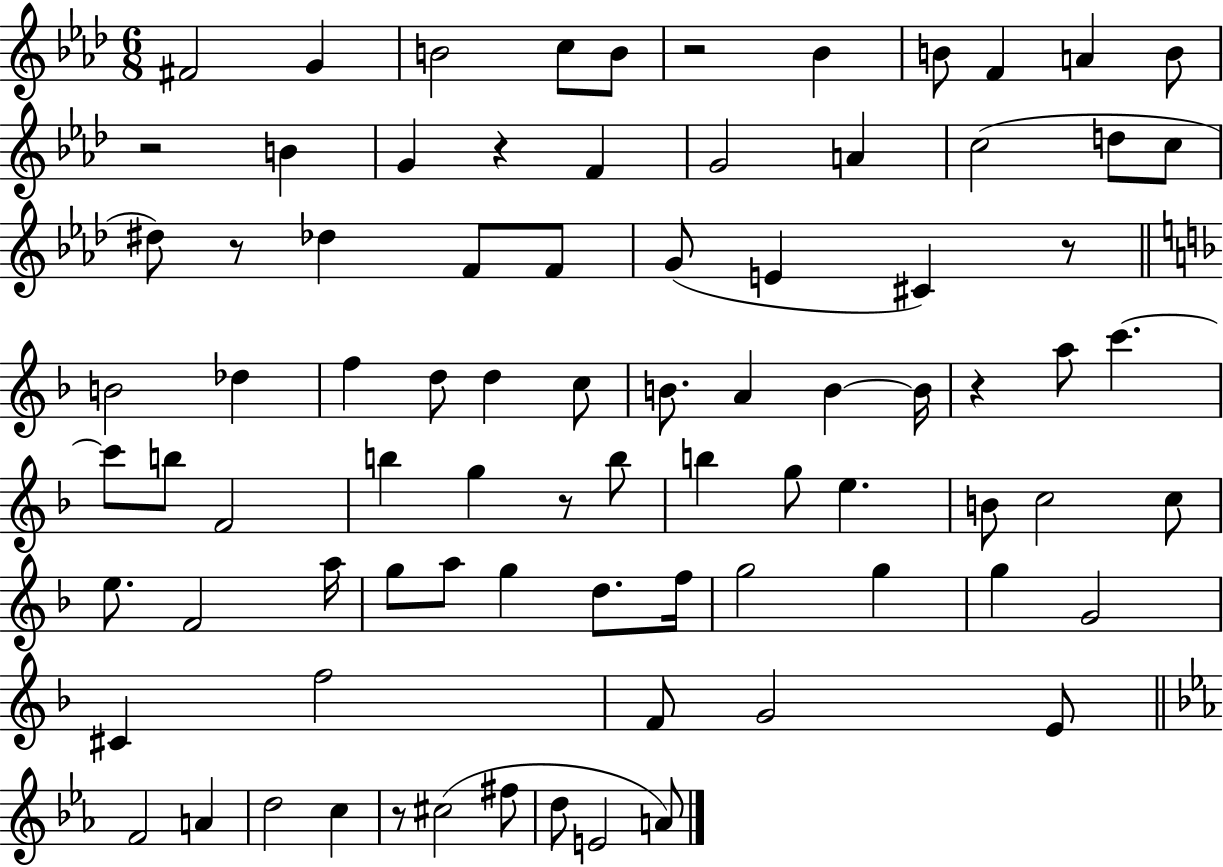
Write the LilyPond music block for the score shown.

{
  \clef treble
  \numericTimeSignature
  \time 6/8
  \key aes \major
  fis'2 g'4 | b'2 c''8 b'8 | r2 bes'4 | b'8 f'4 a'4 b'8 | \break r2 b'4 | g'4 r4 f'4 | g'2 a'4 | c''2( d''8 c''8 | \break dis''8) r8 des''4 f'8 f'8 | g'8( e'4 cis'4) r8 | \bar "||" \break \key f \major b'2 des''4 | f''4 d''8 d''4 c''8 | b'8. a'4 b'4~ b'16 | r4 a''8 c'''4.~ | \break c'''8 b''8 f'2 | b''4 g''4 r8 b''8 | b''4 g''8 e''4. | b'8 c''2 c''8 | \break e''8. f'2 a''16 | g''8 a''8 g''4 d''8. f''16 | g''2 g''4 | g''4 g'2 | \break cis'4 f''2 | f'8 g'2 e'8 | \bar "||" \break \key c \minor f'2 a'4 | d''2 c''4 | r8 cis''2( fis''8 | d''8 e'2 a'8) | \break \bar "|."
}